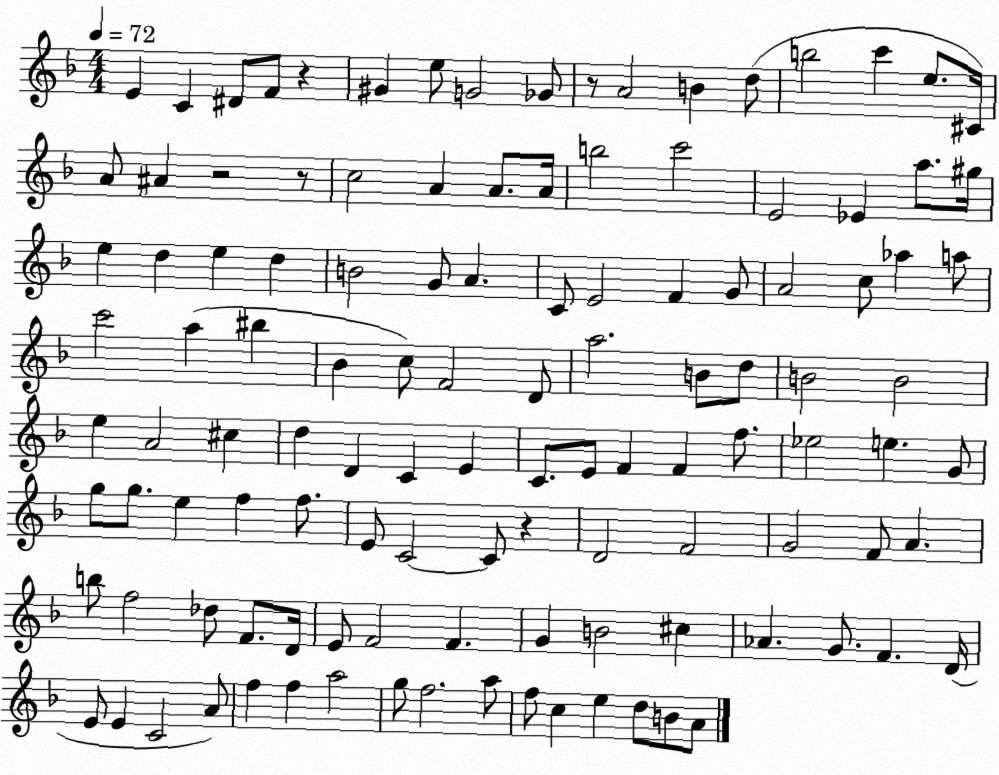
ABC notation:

X:1
T:
M:4/4
L:1/8
Q:1/4=72
K:F
E2 C2 ^D F z2 | ^G2 e =G4 _G | z A4 =B2 (d | =b4 c'2 e3/2 ^C/2) |
A ^A2 z4 z | c4 A2 A3/2 A/2 | =b4 c'4 | E4 _E2 a3/2 ^g/2 |
e2 d2 e2 d2 | =B4 G A3 | C E4 F2 G | A4 c _a2 =a |
c'4 (a2 ^b2 | B2 c) F4 D | a6 =B d | =B4 =B4 |
e2 A4 ^c2 | d2 D2 C2 E2 | C3/2 E F2 F2 f3/2 | _e4 =e3 G |
g g3/2 e2 f2 f3/2 | E C4- C z2 | D4 F4 | G4 F A3 |
=b f4 _d F3/2 =D/2 | E F4 F3 | G2 =B4 ^c2 | _A3 G3/2 F3 (D/2 |
E E2 C4 A) | f2 f2 a4 | g f6 a | f c2 e2 d =B A |]